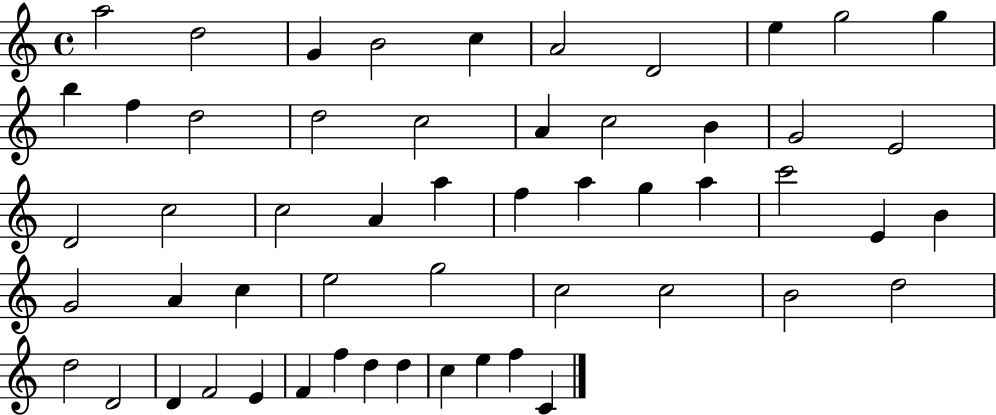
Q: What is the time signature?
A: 4/4